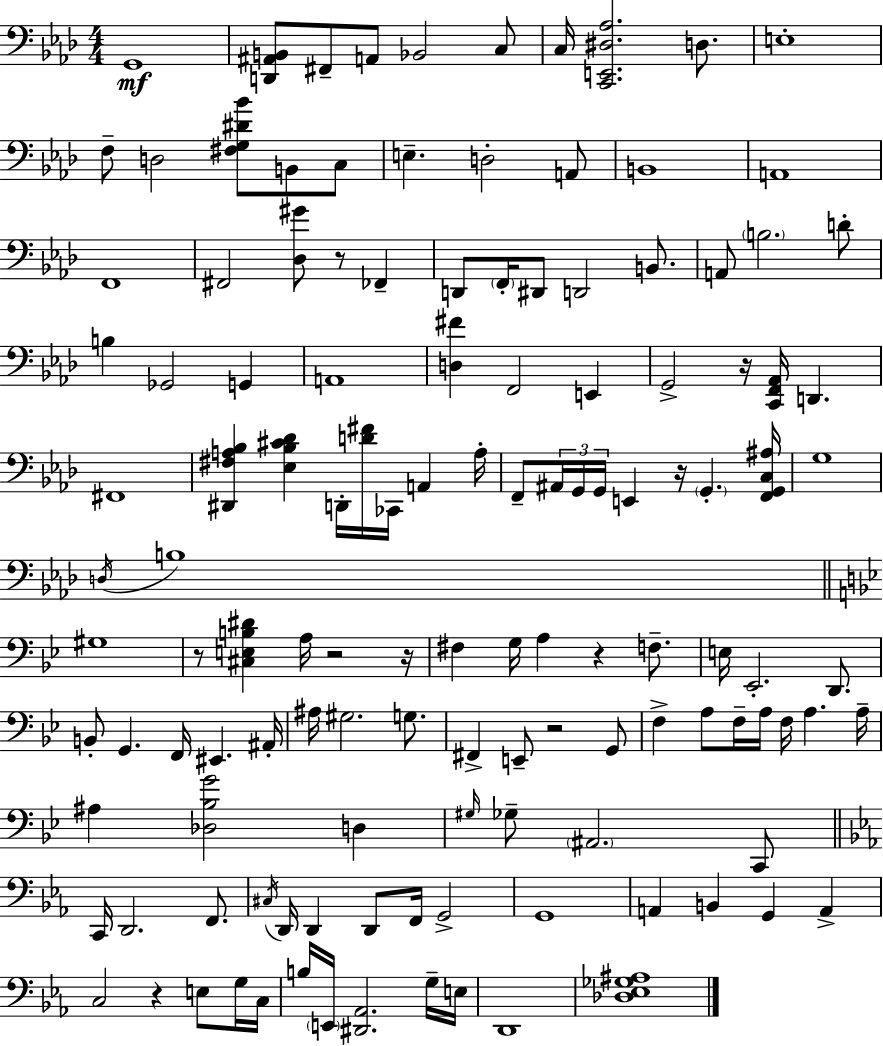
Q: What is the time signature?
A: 4/4